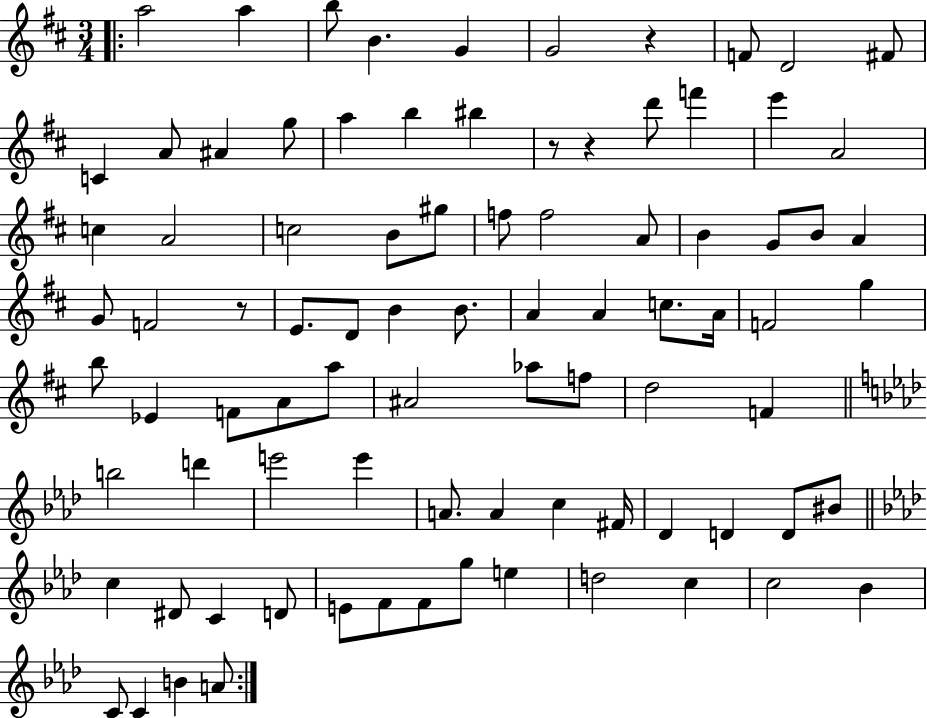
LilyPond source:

{
  \clef treble
  \numericTimeSignature
  \time 3/4
  \key d \major
  \repeat volta 2 { \bar ".|:" a''2 a''4 | b''8 b'4. g'4 | g'2 r4 | f'8 d'2 fis'8 | \break c'4 a'8 ais'4 g''8 | a''4 b''4 bis''4 | r8 r4 d'''8 f'''4 | e'''4 a'2 | \break c''4 a'2 | c''2 b'8 gis''8 | f''8 f''2 a'8 | b'4 g'8 b'8 a'4 | \break g'8 f'2 r8 | e'8. d'8 b'4 b'8. | a'4 a'4 c''8. a'16 | f'2 g''4 | \break b''8 ees'4 f'8 a'8 a''8 | ais'2 aes''8 f''8 | d''2 f'4 | \bar "||" \break \key aes \major b''2 d'''4 | e'''2 e'''4 | a'8. a'4 c''4 fis'16 | des'4 d'4 d'8 bis'8 | \break \bar "||" \break \key f \minor c''4 dis'8 c'4 d'8 | e'8 f'8 f'8 g''8 e''4 | d''2 c''4 | c''2 bes'4 | \break c'8 c'4 b'4 a'8 | }
}